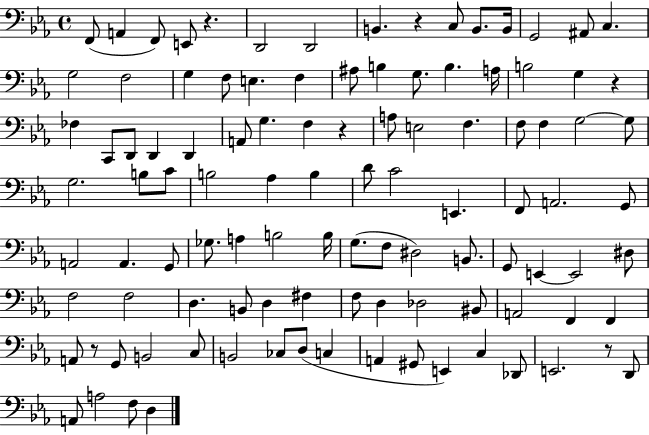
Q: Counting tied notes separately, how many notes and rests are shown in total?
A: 106